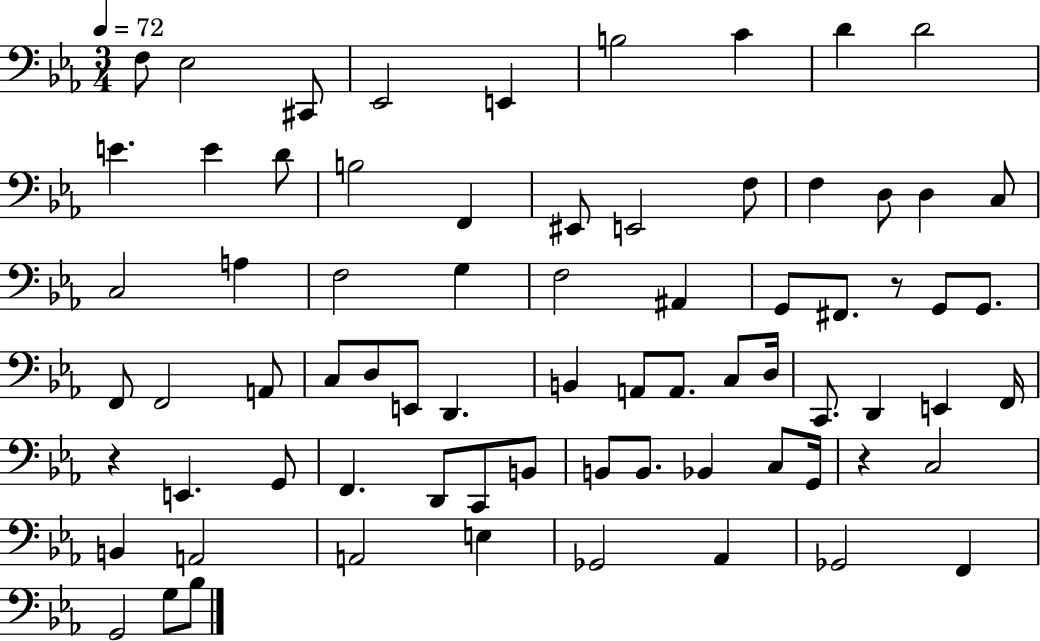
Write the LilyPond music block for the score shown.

{
  \clef bass
  \numericTimeSignature
  \time 3/4
  \key ees \major
  \tempo 4 = 72
  f8 ees2 cis,8 | ees,2 e,4 | b2 c'4 | d'4 d'2 | \break e'4. e'4 d'8 | b2 f,4 | eis,8 e,2 f8 | f4 d8 d4 c8 | \break c2 a4 | f2 g4 | f2 ais,4 | g,8 fis,8. r8 g,8 g,8. | \break f,8 f,2 a,8 | c8 d8 e,8 d,4. | b,4 a,8 a,8. c8 d16 | c,8. d,4 e,4 f,16 | \break r4 e,4. g,8 | f,4. d,8 c,8 b,8 | b,8 b,8. bes,4 c8 g,16 | r4 c2 | \break b,4 a,2 | a,2 e4 | ges,2 aes,4 | ges,2 f,4 | \break g,2 g8 bes8 | \bar "|."
}